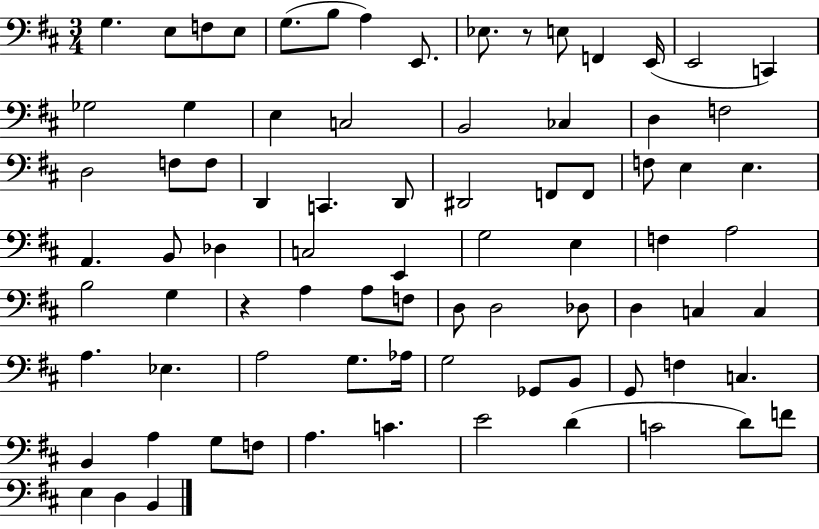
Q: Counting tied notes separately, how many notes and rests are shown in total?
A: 81